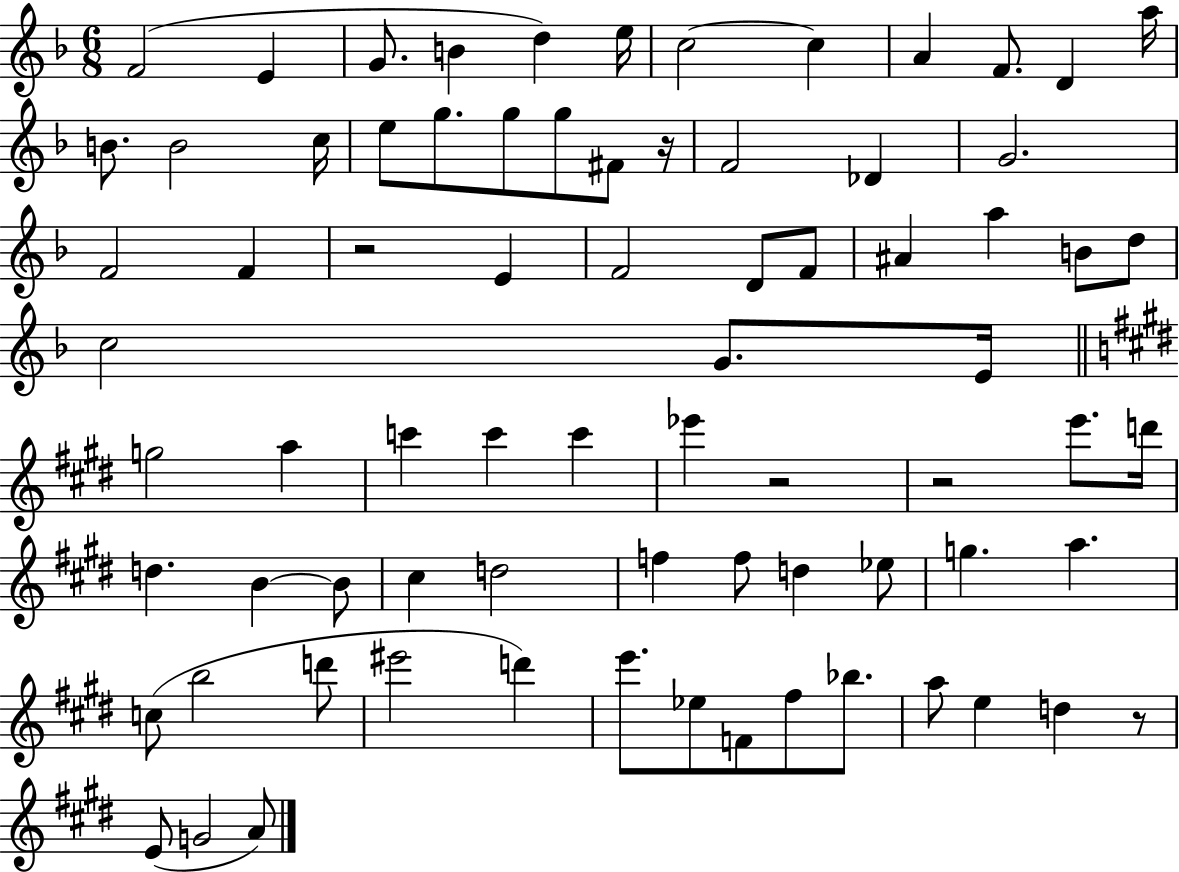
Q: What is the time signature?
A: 6/8